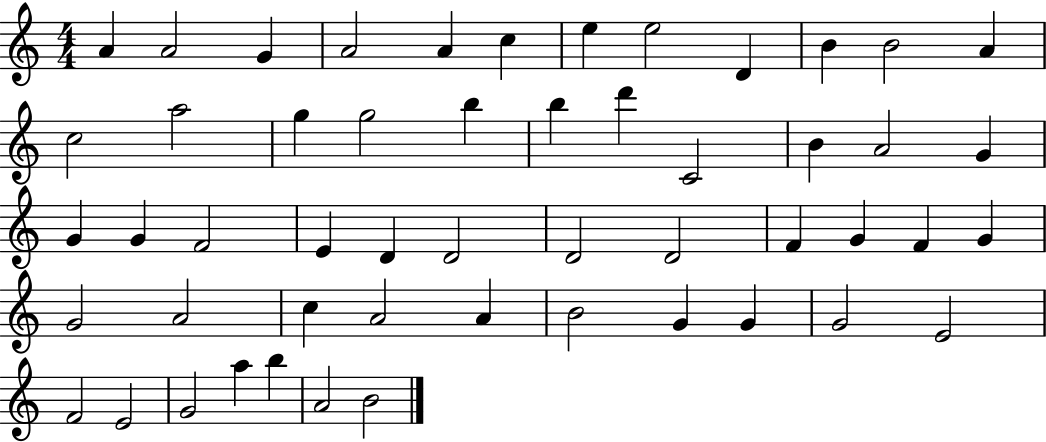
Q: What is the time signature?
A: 4/4